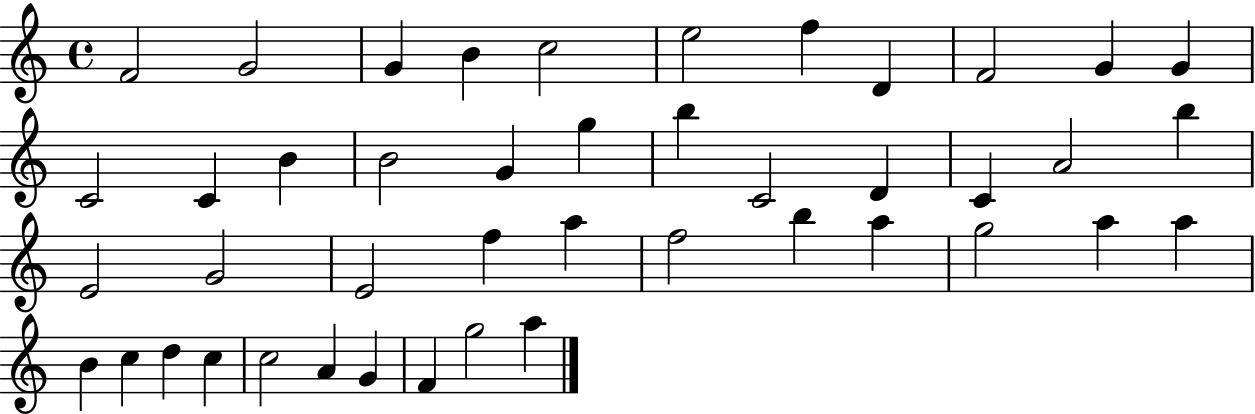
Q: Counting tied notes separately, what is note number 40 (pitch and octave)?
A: A4